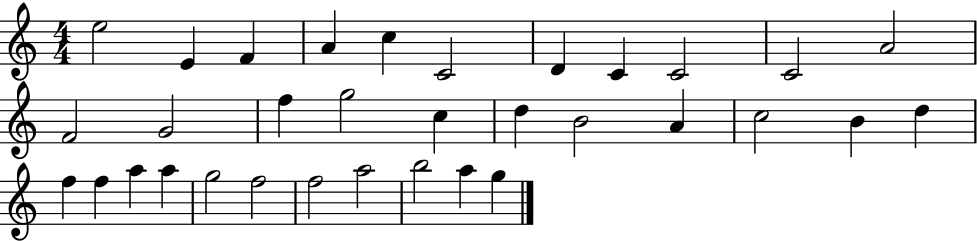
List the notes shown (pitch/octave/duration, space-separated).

E5/h E4/q F4/q A4/q C5/q C4/h D4/q C4/q C4/h C4/h A4/h F4/h G4/h F5/q G5/h C5/q D5/q B4/h A4/q C5/h B4/q D5/q F5/q F5/q A5/q A5/q G5/h F5/h F5/h A5/h B5/h A5/q G5/q